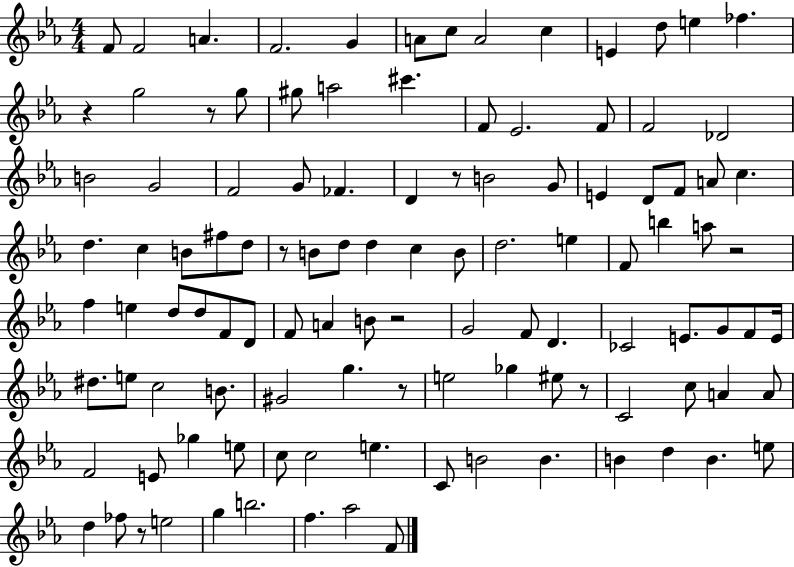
F4/e F4/h A4/q. F4/h. G4/q A4/e C5/e A4/h C5/q E4/q D5/e E5/q Fb5/q. R/q G5/h R/e G5/e G#5/e A5/h C#6/q. F4/e Eb4/h. F4/e F4/h Db4/h B4/h G4/h F4/h G4/e Fb4/q. D4/q R/e B4/h G4/e E4/q D4/e F4/e A4/e C5/q. D5/q. C5/q B4/e F#5/e D5/e R/e B4/e D5/e D5/q C5/q B4/e D5/h. E5/q F4/e B5/q A5/e R/h F5/q E5/q D5/e D5/e F4/e D4/e F4/e A4/q B4/e R/h G4/h F4/e D4/q. Cb4/h E4/e. G4/e F4/e E4/s D#5/e. E5/e C5/h B4/e. G#4/h G5/q. R/e E5/h Gb5/q E#5/e R/e C4/h C5/e A4/q A4/e F4/h E4/e Gb5/q E5/e C5/e C5/h E5/q. C4/e B4/h B4/q. B4/q D5/q B4/q. E5/e D5/q Fb5/e R/e E5/h G5/q B5/h. F5/q. Ab5/h F4/e